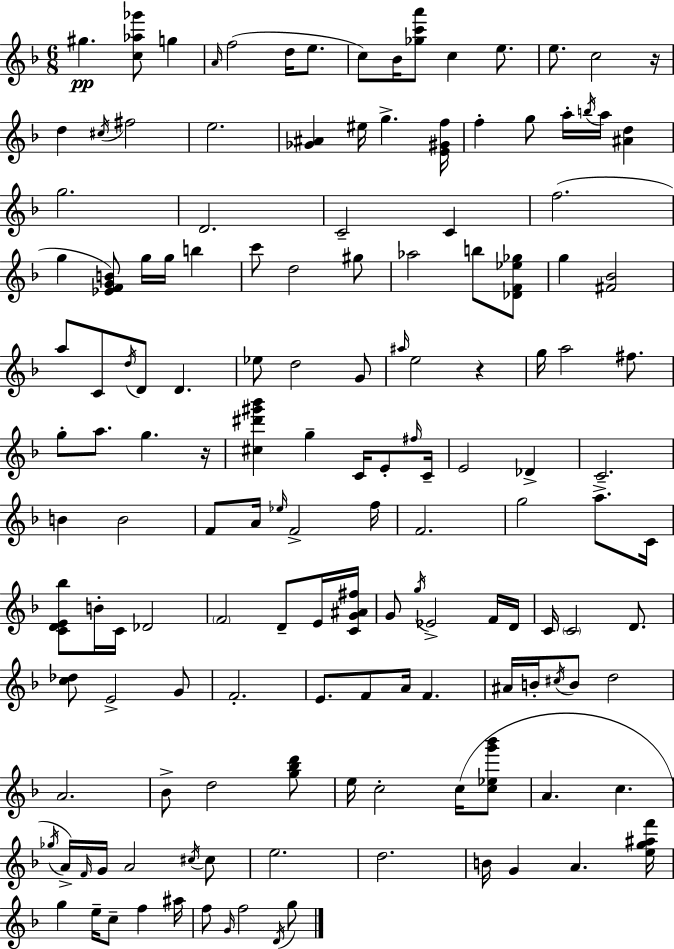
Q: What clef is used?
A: treble